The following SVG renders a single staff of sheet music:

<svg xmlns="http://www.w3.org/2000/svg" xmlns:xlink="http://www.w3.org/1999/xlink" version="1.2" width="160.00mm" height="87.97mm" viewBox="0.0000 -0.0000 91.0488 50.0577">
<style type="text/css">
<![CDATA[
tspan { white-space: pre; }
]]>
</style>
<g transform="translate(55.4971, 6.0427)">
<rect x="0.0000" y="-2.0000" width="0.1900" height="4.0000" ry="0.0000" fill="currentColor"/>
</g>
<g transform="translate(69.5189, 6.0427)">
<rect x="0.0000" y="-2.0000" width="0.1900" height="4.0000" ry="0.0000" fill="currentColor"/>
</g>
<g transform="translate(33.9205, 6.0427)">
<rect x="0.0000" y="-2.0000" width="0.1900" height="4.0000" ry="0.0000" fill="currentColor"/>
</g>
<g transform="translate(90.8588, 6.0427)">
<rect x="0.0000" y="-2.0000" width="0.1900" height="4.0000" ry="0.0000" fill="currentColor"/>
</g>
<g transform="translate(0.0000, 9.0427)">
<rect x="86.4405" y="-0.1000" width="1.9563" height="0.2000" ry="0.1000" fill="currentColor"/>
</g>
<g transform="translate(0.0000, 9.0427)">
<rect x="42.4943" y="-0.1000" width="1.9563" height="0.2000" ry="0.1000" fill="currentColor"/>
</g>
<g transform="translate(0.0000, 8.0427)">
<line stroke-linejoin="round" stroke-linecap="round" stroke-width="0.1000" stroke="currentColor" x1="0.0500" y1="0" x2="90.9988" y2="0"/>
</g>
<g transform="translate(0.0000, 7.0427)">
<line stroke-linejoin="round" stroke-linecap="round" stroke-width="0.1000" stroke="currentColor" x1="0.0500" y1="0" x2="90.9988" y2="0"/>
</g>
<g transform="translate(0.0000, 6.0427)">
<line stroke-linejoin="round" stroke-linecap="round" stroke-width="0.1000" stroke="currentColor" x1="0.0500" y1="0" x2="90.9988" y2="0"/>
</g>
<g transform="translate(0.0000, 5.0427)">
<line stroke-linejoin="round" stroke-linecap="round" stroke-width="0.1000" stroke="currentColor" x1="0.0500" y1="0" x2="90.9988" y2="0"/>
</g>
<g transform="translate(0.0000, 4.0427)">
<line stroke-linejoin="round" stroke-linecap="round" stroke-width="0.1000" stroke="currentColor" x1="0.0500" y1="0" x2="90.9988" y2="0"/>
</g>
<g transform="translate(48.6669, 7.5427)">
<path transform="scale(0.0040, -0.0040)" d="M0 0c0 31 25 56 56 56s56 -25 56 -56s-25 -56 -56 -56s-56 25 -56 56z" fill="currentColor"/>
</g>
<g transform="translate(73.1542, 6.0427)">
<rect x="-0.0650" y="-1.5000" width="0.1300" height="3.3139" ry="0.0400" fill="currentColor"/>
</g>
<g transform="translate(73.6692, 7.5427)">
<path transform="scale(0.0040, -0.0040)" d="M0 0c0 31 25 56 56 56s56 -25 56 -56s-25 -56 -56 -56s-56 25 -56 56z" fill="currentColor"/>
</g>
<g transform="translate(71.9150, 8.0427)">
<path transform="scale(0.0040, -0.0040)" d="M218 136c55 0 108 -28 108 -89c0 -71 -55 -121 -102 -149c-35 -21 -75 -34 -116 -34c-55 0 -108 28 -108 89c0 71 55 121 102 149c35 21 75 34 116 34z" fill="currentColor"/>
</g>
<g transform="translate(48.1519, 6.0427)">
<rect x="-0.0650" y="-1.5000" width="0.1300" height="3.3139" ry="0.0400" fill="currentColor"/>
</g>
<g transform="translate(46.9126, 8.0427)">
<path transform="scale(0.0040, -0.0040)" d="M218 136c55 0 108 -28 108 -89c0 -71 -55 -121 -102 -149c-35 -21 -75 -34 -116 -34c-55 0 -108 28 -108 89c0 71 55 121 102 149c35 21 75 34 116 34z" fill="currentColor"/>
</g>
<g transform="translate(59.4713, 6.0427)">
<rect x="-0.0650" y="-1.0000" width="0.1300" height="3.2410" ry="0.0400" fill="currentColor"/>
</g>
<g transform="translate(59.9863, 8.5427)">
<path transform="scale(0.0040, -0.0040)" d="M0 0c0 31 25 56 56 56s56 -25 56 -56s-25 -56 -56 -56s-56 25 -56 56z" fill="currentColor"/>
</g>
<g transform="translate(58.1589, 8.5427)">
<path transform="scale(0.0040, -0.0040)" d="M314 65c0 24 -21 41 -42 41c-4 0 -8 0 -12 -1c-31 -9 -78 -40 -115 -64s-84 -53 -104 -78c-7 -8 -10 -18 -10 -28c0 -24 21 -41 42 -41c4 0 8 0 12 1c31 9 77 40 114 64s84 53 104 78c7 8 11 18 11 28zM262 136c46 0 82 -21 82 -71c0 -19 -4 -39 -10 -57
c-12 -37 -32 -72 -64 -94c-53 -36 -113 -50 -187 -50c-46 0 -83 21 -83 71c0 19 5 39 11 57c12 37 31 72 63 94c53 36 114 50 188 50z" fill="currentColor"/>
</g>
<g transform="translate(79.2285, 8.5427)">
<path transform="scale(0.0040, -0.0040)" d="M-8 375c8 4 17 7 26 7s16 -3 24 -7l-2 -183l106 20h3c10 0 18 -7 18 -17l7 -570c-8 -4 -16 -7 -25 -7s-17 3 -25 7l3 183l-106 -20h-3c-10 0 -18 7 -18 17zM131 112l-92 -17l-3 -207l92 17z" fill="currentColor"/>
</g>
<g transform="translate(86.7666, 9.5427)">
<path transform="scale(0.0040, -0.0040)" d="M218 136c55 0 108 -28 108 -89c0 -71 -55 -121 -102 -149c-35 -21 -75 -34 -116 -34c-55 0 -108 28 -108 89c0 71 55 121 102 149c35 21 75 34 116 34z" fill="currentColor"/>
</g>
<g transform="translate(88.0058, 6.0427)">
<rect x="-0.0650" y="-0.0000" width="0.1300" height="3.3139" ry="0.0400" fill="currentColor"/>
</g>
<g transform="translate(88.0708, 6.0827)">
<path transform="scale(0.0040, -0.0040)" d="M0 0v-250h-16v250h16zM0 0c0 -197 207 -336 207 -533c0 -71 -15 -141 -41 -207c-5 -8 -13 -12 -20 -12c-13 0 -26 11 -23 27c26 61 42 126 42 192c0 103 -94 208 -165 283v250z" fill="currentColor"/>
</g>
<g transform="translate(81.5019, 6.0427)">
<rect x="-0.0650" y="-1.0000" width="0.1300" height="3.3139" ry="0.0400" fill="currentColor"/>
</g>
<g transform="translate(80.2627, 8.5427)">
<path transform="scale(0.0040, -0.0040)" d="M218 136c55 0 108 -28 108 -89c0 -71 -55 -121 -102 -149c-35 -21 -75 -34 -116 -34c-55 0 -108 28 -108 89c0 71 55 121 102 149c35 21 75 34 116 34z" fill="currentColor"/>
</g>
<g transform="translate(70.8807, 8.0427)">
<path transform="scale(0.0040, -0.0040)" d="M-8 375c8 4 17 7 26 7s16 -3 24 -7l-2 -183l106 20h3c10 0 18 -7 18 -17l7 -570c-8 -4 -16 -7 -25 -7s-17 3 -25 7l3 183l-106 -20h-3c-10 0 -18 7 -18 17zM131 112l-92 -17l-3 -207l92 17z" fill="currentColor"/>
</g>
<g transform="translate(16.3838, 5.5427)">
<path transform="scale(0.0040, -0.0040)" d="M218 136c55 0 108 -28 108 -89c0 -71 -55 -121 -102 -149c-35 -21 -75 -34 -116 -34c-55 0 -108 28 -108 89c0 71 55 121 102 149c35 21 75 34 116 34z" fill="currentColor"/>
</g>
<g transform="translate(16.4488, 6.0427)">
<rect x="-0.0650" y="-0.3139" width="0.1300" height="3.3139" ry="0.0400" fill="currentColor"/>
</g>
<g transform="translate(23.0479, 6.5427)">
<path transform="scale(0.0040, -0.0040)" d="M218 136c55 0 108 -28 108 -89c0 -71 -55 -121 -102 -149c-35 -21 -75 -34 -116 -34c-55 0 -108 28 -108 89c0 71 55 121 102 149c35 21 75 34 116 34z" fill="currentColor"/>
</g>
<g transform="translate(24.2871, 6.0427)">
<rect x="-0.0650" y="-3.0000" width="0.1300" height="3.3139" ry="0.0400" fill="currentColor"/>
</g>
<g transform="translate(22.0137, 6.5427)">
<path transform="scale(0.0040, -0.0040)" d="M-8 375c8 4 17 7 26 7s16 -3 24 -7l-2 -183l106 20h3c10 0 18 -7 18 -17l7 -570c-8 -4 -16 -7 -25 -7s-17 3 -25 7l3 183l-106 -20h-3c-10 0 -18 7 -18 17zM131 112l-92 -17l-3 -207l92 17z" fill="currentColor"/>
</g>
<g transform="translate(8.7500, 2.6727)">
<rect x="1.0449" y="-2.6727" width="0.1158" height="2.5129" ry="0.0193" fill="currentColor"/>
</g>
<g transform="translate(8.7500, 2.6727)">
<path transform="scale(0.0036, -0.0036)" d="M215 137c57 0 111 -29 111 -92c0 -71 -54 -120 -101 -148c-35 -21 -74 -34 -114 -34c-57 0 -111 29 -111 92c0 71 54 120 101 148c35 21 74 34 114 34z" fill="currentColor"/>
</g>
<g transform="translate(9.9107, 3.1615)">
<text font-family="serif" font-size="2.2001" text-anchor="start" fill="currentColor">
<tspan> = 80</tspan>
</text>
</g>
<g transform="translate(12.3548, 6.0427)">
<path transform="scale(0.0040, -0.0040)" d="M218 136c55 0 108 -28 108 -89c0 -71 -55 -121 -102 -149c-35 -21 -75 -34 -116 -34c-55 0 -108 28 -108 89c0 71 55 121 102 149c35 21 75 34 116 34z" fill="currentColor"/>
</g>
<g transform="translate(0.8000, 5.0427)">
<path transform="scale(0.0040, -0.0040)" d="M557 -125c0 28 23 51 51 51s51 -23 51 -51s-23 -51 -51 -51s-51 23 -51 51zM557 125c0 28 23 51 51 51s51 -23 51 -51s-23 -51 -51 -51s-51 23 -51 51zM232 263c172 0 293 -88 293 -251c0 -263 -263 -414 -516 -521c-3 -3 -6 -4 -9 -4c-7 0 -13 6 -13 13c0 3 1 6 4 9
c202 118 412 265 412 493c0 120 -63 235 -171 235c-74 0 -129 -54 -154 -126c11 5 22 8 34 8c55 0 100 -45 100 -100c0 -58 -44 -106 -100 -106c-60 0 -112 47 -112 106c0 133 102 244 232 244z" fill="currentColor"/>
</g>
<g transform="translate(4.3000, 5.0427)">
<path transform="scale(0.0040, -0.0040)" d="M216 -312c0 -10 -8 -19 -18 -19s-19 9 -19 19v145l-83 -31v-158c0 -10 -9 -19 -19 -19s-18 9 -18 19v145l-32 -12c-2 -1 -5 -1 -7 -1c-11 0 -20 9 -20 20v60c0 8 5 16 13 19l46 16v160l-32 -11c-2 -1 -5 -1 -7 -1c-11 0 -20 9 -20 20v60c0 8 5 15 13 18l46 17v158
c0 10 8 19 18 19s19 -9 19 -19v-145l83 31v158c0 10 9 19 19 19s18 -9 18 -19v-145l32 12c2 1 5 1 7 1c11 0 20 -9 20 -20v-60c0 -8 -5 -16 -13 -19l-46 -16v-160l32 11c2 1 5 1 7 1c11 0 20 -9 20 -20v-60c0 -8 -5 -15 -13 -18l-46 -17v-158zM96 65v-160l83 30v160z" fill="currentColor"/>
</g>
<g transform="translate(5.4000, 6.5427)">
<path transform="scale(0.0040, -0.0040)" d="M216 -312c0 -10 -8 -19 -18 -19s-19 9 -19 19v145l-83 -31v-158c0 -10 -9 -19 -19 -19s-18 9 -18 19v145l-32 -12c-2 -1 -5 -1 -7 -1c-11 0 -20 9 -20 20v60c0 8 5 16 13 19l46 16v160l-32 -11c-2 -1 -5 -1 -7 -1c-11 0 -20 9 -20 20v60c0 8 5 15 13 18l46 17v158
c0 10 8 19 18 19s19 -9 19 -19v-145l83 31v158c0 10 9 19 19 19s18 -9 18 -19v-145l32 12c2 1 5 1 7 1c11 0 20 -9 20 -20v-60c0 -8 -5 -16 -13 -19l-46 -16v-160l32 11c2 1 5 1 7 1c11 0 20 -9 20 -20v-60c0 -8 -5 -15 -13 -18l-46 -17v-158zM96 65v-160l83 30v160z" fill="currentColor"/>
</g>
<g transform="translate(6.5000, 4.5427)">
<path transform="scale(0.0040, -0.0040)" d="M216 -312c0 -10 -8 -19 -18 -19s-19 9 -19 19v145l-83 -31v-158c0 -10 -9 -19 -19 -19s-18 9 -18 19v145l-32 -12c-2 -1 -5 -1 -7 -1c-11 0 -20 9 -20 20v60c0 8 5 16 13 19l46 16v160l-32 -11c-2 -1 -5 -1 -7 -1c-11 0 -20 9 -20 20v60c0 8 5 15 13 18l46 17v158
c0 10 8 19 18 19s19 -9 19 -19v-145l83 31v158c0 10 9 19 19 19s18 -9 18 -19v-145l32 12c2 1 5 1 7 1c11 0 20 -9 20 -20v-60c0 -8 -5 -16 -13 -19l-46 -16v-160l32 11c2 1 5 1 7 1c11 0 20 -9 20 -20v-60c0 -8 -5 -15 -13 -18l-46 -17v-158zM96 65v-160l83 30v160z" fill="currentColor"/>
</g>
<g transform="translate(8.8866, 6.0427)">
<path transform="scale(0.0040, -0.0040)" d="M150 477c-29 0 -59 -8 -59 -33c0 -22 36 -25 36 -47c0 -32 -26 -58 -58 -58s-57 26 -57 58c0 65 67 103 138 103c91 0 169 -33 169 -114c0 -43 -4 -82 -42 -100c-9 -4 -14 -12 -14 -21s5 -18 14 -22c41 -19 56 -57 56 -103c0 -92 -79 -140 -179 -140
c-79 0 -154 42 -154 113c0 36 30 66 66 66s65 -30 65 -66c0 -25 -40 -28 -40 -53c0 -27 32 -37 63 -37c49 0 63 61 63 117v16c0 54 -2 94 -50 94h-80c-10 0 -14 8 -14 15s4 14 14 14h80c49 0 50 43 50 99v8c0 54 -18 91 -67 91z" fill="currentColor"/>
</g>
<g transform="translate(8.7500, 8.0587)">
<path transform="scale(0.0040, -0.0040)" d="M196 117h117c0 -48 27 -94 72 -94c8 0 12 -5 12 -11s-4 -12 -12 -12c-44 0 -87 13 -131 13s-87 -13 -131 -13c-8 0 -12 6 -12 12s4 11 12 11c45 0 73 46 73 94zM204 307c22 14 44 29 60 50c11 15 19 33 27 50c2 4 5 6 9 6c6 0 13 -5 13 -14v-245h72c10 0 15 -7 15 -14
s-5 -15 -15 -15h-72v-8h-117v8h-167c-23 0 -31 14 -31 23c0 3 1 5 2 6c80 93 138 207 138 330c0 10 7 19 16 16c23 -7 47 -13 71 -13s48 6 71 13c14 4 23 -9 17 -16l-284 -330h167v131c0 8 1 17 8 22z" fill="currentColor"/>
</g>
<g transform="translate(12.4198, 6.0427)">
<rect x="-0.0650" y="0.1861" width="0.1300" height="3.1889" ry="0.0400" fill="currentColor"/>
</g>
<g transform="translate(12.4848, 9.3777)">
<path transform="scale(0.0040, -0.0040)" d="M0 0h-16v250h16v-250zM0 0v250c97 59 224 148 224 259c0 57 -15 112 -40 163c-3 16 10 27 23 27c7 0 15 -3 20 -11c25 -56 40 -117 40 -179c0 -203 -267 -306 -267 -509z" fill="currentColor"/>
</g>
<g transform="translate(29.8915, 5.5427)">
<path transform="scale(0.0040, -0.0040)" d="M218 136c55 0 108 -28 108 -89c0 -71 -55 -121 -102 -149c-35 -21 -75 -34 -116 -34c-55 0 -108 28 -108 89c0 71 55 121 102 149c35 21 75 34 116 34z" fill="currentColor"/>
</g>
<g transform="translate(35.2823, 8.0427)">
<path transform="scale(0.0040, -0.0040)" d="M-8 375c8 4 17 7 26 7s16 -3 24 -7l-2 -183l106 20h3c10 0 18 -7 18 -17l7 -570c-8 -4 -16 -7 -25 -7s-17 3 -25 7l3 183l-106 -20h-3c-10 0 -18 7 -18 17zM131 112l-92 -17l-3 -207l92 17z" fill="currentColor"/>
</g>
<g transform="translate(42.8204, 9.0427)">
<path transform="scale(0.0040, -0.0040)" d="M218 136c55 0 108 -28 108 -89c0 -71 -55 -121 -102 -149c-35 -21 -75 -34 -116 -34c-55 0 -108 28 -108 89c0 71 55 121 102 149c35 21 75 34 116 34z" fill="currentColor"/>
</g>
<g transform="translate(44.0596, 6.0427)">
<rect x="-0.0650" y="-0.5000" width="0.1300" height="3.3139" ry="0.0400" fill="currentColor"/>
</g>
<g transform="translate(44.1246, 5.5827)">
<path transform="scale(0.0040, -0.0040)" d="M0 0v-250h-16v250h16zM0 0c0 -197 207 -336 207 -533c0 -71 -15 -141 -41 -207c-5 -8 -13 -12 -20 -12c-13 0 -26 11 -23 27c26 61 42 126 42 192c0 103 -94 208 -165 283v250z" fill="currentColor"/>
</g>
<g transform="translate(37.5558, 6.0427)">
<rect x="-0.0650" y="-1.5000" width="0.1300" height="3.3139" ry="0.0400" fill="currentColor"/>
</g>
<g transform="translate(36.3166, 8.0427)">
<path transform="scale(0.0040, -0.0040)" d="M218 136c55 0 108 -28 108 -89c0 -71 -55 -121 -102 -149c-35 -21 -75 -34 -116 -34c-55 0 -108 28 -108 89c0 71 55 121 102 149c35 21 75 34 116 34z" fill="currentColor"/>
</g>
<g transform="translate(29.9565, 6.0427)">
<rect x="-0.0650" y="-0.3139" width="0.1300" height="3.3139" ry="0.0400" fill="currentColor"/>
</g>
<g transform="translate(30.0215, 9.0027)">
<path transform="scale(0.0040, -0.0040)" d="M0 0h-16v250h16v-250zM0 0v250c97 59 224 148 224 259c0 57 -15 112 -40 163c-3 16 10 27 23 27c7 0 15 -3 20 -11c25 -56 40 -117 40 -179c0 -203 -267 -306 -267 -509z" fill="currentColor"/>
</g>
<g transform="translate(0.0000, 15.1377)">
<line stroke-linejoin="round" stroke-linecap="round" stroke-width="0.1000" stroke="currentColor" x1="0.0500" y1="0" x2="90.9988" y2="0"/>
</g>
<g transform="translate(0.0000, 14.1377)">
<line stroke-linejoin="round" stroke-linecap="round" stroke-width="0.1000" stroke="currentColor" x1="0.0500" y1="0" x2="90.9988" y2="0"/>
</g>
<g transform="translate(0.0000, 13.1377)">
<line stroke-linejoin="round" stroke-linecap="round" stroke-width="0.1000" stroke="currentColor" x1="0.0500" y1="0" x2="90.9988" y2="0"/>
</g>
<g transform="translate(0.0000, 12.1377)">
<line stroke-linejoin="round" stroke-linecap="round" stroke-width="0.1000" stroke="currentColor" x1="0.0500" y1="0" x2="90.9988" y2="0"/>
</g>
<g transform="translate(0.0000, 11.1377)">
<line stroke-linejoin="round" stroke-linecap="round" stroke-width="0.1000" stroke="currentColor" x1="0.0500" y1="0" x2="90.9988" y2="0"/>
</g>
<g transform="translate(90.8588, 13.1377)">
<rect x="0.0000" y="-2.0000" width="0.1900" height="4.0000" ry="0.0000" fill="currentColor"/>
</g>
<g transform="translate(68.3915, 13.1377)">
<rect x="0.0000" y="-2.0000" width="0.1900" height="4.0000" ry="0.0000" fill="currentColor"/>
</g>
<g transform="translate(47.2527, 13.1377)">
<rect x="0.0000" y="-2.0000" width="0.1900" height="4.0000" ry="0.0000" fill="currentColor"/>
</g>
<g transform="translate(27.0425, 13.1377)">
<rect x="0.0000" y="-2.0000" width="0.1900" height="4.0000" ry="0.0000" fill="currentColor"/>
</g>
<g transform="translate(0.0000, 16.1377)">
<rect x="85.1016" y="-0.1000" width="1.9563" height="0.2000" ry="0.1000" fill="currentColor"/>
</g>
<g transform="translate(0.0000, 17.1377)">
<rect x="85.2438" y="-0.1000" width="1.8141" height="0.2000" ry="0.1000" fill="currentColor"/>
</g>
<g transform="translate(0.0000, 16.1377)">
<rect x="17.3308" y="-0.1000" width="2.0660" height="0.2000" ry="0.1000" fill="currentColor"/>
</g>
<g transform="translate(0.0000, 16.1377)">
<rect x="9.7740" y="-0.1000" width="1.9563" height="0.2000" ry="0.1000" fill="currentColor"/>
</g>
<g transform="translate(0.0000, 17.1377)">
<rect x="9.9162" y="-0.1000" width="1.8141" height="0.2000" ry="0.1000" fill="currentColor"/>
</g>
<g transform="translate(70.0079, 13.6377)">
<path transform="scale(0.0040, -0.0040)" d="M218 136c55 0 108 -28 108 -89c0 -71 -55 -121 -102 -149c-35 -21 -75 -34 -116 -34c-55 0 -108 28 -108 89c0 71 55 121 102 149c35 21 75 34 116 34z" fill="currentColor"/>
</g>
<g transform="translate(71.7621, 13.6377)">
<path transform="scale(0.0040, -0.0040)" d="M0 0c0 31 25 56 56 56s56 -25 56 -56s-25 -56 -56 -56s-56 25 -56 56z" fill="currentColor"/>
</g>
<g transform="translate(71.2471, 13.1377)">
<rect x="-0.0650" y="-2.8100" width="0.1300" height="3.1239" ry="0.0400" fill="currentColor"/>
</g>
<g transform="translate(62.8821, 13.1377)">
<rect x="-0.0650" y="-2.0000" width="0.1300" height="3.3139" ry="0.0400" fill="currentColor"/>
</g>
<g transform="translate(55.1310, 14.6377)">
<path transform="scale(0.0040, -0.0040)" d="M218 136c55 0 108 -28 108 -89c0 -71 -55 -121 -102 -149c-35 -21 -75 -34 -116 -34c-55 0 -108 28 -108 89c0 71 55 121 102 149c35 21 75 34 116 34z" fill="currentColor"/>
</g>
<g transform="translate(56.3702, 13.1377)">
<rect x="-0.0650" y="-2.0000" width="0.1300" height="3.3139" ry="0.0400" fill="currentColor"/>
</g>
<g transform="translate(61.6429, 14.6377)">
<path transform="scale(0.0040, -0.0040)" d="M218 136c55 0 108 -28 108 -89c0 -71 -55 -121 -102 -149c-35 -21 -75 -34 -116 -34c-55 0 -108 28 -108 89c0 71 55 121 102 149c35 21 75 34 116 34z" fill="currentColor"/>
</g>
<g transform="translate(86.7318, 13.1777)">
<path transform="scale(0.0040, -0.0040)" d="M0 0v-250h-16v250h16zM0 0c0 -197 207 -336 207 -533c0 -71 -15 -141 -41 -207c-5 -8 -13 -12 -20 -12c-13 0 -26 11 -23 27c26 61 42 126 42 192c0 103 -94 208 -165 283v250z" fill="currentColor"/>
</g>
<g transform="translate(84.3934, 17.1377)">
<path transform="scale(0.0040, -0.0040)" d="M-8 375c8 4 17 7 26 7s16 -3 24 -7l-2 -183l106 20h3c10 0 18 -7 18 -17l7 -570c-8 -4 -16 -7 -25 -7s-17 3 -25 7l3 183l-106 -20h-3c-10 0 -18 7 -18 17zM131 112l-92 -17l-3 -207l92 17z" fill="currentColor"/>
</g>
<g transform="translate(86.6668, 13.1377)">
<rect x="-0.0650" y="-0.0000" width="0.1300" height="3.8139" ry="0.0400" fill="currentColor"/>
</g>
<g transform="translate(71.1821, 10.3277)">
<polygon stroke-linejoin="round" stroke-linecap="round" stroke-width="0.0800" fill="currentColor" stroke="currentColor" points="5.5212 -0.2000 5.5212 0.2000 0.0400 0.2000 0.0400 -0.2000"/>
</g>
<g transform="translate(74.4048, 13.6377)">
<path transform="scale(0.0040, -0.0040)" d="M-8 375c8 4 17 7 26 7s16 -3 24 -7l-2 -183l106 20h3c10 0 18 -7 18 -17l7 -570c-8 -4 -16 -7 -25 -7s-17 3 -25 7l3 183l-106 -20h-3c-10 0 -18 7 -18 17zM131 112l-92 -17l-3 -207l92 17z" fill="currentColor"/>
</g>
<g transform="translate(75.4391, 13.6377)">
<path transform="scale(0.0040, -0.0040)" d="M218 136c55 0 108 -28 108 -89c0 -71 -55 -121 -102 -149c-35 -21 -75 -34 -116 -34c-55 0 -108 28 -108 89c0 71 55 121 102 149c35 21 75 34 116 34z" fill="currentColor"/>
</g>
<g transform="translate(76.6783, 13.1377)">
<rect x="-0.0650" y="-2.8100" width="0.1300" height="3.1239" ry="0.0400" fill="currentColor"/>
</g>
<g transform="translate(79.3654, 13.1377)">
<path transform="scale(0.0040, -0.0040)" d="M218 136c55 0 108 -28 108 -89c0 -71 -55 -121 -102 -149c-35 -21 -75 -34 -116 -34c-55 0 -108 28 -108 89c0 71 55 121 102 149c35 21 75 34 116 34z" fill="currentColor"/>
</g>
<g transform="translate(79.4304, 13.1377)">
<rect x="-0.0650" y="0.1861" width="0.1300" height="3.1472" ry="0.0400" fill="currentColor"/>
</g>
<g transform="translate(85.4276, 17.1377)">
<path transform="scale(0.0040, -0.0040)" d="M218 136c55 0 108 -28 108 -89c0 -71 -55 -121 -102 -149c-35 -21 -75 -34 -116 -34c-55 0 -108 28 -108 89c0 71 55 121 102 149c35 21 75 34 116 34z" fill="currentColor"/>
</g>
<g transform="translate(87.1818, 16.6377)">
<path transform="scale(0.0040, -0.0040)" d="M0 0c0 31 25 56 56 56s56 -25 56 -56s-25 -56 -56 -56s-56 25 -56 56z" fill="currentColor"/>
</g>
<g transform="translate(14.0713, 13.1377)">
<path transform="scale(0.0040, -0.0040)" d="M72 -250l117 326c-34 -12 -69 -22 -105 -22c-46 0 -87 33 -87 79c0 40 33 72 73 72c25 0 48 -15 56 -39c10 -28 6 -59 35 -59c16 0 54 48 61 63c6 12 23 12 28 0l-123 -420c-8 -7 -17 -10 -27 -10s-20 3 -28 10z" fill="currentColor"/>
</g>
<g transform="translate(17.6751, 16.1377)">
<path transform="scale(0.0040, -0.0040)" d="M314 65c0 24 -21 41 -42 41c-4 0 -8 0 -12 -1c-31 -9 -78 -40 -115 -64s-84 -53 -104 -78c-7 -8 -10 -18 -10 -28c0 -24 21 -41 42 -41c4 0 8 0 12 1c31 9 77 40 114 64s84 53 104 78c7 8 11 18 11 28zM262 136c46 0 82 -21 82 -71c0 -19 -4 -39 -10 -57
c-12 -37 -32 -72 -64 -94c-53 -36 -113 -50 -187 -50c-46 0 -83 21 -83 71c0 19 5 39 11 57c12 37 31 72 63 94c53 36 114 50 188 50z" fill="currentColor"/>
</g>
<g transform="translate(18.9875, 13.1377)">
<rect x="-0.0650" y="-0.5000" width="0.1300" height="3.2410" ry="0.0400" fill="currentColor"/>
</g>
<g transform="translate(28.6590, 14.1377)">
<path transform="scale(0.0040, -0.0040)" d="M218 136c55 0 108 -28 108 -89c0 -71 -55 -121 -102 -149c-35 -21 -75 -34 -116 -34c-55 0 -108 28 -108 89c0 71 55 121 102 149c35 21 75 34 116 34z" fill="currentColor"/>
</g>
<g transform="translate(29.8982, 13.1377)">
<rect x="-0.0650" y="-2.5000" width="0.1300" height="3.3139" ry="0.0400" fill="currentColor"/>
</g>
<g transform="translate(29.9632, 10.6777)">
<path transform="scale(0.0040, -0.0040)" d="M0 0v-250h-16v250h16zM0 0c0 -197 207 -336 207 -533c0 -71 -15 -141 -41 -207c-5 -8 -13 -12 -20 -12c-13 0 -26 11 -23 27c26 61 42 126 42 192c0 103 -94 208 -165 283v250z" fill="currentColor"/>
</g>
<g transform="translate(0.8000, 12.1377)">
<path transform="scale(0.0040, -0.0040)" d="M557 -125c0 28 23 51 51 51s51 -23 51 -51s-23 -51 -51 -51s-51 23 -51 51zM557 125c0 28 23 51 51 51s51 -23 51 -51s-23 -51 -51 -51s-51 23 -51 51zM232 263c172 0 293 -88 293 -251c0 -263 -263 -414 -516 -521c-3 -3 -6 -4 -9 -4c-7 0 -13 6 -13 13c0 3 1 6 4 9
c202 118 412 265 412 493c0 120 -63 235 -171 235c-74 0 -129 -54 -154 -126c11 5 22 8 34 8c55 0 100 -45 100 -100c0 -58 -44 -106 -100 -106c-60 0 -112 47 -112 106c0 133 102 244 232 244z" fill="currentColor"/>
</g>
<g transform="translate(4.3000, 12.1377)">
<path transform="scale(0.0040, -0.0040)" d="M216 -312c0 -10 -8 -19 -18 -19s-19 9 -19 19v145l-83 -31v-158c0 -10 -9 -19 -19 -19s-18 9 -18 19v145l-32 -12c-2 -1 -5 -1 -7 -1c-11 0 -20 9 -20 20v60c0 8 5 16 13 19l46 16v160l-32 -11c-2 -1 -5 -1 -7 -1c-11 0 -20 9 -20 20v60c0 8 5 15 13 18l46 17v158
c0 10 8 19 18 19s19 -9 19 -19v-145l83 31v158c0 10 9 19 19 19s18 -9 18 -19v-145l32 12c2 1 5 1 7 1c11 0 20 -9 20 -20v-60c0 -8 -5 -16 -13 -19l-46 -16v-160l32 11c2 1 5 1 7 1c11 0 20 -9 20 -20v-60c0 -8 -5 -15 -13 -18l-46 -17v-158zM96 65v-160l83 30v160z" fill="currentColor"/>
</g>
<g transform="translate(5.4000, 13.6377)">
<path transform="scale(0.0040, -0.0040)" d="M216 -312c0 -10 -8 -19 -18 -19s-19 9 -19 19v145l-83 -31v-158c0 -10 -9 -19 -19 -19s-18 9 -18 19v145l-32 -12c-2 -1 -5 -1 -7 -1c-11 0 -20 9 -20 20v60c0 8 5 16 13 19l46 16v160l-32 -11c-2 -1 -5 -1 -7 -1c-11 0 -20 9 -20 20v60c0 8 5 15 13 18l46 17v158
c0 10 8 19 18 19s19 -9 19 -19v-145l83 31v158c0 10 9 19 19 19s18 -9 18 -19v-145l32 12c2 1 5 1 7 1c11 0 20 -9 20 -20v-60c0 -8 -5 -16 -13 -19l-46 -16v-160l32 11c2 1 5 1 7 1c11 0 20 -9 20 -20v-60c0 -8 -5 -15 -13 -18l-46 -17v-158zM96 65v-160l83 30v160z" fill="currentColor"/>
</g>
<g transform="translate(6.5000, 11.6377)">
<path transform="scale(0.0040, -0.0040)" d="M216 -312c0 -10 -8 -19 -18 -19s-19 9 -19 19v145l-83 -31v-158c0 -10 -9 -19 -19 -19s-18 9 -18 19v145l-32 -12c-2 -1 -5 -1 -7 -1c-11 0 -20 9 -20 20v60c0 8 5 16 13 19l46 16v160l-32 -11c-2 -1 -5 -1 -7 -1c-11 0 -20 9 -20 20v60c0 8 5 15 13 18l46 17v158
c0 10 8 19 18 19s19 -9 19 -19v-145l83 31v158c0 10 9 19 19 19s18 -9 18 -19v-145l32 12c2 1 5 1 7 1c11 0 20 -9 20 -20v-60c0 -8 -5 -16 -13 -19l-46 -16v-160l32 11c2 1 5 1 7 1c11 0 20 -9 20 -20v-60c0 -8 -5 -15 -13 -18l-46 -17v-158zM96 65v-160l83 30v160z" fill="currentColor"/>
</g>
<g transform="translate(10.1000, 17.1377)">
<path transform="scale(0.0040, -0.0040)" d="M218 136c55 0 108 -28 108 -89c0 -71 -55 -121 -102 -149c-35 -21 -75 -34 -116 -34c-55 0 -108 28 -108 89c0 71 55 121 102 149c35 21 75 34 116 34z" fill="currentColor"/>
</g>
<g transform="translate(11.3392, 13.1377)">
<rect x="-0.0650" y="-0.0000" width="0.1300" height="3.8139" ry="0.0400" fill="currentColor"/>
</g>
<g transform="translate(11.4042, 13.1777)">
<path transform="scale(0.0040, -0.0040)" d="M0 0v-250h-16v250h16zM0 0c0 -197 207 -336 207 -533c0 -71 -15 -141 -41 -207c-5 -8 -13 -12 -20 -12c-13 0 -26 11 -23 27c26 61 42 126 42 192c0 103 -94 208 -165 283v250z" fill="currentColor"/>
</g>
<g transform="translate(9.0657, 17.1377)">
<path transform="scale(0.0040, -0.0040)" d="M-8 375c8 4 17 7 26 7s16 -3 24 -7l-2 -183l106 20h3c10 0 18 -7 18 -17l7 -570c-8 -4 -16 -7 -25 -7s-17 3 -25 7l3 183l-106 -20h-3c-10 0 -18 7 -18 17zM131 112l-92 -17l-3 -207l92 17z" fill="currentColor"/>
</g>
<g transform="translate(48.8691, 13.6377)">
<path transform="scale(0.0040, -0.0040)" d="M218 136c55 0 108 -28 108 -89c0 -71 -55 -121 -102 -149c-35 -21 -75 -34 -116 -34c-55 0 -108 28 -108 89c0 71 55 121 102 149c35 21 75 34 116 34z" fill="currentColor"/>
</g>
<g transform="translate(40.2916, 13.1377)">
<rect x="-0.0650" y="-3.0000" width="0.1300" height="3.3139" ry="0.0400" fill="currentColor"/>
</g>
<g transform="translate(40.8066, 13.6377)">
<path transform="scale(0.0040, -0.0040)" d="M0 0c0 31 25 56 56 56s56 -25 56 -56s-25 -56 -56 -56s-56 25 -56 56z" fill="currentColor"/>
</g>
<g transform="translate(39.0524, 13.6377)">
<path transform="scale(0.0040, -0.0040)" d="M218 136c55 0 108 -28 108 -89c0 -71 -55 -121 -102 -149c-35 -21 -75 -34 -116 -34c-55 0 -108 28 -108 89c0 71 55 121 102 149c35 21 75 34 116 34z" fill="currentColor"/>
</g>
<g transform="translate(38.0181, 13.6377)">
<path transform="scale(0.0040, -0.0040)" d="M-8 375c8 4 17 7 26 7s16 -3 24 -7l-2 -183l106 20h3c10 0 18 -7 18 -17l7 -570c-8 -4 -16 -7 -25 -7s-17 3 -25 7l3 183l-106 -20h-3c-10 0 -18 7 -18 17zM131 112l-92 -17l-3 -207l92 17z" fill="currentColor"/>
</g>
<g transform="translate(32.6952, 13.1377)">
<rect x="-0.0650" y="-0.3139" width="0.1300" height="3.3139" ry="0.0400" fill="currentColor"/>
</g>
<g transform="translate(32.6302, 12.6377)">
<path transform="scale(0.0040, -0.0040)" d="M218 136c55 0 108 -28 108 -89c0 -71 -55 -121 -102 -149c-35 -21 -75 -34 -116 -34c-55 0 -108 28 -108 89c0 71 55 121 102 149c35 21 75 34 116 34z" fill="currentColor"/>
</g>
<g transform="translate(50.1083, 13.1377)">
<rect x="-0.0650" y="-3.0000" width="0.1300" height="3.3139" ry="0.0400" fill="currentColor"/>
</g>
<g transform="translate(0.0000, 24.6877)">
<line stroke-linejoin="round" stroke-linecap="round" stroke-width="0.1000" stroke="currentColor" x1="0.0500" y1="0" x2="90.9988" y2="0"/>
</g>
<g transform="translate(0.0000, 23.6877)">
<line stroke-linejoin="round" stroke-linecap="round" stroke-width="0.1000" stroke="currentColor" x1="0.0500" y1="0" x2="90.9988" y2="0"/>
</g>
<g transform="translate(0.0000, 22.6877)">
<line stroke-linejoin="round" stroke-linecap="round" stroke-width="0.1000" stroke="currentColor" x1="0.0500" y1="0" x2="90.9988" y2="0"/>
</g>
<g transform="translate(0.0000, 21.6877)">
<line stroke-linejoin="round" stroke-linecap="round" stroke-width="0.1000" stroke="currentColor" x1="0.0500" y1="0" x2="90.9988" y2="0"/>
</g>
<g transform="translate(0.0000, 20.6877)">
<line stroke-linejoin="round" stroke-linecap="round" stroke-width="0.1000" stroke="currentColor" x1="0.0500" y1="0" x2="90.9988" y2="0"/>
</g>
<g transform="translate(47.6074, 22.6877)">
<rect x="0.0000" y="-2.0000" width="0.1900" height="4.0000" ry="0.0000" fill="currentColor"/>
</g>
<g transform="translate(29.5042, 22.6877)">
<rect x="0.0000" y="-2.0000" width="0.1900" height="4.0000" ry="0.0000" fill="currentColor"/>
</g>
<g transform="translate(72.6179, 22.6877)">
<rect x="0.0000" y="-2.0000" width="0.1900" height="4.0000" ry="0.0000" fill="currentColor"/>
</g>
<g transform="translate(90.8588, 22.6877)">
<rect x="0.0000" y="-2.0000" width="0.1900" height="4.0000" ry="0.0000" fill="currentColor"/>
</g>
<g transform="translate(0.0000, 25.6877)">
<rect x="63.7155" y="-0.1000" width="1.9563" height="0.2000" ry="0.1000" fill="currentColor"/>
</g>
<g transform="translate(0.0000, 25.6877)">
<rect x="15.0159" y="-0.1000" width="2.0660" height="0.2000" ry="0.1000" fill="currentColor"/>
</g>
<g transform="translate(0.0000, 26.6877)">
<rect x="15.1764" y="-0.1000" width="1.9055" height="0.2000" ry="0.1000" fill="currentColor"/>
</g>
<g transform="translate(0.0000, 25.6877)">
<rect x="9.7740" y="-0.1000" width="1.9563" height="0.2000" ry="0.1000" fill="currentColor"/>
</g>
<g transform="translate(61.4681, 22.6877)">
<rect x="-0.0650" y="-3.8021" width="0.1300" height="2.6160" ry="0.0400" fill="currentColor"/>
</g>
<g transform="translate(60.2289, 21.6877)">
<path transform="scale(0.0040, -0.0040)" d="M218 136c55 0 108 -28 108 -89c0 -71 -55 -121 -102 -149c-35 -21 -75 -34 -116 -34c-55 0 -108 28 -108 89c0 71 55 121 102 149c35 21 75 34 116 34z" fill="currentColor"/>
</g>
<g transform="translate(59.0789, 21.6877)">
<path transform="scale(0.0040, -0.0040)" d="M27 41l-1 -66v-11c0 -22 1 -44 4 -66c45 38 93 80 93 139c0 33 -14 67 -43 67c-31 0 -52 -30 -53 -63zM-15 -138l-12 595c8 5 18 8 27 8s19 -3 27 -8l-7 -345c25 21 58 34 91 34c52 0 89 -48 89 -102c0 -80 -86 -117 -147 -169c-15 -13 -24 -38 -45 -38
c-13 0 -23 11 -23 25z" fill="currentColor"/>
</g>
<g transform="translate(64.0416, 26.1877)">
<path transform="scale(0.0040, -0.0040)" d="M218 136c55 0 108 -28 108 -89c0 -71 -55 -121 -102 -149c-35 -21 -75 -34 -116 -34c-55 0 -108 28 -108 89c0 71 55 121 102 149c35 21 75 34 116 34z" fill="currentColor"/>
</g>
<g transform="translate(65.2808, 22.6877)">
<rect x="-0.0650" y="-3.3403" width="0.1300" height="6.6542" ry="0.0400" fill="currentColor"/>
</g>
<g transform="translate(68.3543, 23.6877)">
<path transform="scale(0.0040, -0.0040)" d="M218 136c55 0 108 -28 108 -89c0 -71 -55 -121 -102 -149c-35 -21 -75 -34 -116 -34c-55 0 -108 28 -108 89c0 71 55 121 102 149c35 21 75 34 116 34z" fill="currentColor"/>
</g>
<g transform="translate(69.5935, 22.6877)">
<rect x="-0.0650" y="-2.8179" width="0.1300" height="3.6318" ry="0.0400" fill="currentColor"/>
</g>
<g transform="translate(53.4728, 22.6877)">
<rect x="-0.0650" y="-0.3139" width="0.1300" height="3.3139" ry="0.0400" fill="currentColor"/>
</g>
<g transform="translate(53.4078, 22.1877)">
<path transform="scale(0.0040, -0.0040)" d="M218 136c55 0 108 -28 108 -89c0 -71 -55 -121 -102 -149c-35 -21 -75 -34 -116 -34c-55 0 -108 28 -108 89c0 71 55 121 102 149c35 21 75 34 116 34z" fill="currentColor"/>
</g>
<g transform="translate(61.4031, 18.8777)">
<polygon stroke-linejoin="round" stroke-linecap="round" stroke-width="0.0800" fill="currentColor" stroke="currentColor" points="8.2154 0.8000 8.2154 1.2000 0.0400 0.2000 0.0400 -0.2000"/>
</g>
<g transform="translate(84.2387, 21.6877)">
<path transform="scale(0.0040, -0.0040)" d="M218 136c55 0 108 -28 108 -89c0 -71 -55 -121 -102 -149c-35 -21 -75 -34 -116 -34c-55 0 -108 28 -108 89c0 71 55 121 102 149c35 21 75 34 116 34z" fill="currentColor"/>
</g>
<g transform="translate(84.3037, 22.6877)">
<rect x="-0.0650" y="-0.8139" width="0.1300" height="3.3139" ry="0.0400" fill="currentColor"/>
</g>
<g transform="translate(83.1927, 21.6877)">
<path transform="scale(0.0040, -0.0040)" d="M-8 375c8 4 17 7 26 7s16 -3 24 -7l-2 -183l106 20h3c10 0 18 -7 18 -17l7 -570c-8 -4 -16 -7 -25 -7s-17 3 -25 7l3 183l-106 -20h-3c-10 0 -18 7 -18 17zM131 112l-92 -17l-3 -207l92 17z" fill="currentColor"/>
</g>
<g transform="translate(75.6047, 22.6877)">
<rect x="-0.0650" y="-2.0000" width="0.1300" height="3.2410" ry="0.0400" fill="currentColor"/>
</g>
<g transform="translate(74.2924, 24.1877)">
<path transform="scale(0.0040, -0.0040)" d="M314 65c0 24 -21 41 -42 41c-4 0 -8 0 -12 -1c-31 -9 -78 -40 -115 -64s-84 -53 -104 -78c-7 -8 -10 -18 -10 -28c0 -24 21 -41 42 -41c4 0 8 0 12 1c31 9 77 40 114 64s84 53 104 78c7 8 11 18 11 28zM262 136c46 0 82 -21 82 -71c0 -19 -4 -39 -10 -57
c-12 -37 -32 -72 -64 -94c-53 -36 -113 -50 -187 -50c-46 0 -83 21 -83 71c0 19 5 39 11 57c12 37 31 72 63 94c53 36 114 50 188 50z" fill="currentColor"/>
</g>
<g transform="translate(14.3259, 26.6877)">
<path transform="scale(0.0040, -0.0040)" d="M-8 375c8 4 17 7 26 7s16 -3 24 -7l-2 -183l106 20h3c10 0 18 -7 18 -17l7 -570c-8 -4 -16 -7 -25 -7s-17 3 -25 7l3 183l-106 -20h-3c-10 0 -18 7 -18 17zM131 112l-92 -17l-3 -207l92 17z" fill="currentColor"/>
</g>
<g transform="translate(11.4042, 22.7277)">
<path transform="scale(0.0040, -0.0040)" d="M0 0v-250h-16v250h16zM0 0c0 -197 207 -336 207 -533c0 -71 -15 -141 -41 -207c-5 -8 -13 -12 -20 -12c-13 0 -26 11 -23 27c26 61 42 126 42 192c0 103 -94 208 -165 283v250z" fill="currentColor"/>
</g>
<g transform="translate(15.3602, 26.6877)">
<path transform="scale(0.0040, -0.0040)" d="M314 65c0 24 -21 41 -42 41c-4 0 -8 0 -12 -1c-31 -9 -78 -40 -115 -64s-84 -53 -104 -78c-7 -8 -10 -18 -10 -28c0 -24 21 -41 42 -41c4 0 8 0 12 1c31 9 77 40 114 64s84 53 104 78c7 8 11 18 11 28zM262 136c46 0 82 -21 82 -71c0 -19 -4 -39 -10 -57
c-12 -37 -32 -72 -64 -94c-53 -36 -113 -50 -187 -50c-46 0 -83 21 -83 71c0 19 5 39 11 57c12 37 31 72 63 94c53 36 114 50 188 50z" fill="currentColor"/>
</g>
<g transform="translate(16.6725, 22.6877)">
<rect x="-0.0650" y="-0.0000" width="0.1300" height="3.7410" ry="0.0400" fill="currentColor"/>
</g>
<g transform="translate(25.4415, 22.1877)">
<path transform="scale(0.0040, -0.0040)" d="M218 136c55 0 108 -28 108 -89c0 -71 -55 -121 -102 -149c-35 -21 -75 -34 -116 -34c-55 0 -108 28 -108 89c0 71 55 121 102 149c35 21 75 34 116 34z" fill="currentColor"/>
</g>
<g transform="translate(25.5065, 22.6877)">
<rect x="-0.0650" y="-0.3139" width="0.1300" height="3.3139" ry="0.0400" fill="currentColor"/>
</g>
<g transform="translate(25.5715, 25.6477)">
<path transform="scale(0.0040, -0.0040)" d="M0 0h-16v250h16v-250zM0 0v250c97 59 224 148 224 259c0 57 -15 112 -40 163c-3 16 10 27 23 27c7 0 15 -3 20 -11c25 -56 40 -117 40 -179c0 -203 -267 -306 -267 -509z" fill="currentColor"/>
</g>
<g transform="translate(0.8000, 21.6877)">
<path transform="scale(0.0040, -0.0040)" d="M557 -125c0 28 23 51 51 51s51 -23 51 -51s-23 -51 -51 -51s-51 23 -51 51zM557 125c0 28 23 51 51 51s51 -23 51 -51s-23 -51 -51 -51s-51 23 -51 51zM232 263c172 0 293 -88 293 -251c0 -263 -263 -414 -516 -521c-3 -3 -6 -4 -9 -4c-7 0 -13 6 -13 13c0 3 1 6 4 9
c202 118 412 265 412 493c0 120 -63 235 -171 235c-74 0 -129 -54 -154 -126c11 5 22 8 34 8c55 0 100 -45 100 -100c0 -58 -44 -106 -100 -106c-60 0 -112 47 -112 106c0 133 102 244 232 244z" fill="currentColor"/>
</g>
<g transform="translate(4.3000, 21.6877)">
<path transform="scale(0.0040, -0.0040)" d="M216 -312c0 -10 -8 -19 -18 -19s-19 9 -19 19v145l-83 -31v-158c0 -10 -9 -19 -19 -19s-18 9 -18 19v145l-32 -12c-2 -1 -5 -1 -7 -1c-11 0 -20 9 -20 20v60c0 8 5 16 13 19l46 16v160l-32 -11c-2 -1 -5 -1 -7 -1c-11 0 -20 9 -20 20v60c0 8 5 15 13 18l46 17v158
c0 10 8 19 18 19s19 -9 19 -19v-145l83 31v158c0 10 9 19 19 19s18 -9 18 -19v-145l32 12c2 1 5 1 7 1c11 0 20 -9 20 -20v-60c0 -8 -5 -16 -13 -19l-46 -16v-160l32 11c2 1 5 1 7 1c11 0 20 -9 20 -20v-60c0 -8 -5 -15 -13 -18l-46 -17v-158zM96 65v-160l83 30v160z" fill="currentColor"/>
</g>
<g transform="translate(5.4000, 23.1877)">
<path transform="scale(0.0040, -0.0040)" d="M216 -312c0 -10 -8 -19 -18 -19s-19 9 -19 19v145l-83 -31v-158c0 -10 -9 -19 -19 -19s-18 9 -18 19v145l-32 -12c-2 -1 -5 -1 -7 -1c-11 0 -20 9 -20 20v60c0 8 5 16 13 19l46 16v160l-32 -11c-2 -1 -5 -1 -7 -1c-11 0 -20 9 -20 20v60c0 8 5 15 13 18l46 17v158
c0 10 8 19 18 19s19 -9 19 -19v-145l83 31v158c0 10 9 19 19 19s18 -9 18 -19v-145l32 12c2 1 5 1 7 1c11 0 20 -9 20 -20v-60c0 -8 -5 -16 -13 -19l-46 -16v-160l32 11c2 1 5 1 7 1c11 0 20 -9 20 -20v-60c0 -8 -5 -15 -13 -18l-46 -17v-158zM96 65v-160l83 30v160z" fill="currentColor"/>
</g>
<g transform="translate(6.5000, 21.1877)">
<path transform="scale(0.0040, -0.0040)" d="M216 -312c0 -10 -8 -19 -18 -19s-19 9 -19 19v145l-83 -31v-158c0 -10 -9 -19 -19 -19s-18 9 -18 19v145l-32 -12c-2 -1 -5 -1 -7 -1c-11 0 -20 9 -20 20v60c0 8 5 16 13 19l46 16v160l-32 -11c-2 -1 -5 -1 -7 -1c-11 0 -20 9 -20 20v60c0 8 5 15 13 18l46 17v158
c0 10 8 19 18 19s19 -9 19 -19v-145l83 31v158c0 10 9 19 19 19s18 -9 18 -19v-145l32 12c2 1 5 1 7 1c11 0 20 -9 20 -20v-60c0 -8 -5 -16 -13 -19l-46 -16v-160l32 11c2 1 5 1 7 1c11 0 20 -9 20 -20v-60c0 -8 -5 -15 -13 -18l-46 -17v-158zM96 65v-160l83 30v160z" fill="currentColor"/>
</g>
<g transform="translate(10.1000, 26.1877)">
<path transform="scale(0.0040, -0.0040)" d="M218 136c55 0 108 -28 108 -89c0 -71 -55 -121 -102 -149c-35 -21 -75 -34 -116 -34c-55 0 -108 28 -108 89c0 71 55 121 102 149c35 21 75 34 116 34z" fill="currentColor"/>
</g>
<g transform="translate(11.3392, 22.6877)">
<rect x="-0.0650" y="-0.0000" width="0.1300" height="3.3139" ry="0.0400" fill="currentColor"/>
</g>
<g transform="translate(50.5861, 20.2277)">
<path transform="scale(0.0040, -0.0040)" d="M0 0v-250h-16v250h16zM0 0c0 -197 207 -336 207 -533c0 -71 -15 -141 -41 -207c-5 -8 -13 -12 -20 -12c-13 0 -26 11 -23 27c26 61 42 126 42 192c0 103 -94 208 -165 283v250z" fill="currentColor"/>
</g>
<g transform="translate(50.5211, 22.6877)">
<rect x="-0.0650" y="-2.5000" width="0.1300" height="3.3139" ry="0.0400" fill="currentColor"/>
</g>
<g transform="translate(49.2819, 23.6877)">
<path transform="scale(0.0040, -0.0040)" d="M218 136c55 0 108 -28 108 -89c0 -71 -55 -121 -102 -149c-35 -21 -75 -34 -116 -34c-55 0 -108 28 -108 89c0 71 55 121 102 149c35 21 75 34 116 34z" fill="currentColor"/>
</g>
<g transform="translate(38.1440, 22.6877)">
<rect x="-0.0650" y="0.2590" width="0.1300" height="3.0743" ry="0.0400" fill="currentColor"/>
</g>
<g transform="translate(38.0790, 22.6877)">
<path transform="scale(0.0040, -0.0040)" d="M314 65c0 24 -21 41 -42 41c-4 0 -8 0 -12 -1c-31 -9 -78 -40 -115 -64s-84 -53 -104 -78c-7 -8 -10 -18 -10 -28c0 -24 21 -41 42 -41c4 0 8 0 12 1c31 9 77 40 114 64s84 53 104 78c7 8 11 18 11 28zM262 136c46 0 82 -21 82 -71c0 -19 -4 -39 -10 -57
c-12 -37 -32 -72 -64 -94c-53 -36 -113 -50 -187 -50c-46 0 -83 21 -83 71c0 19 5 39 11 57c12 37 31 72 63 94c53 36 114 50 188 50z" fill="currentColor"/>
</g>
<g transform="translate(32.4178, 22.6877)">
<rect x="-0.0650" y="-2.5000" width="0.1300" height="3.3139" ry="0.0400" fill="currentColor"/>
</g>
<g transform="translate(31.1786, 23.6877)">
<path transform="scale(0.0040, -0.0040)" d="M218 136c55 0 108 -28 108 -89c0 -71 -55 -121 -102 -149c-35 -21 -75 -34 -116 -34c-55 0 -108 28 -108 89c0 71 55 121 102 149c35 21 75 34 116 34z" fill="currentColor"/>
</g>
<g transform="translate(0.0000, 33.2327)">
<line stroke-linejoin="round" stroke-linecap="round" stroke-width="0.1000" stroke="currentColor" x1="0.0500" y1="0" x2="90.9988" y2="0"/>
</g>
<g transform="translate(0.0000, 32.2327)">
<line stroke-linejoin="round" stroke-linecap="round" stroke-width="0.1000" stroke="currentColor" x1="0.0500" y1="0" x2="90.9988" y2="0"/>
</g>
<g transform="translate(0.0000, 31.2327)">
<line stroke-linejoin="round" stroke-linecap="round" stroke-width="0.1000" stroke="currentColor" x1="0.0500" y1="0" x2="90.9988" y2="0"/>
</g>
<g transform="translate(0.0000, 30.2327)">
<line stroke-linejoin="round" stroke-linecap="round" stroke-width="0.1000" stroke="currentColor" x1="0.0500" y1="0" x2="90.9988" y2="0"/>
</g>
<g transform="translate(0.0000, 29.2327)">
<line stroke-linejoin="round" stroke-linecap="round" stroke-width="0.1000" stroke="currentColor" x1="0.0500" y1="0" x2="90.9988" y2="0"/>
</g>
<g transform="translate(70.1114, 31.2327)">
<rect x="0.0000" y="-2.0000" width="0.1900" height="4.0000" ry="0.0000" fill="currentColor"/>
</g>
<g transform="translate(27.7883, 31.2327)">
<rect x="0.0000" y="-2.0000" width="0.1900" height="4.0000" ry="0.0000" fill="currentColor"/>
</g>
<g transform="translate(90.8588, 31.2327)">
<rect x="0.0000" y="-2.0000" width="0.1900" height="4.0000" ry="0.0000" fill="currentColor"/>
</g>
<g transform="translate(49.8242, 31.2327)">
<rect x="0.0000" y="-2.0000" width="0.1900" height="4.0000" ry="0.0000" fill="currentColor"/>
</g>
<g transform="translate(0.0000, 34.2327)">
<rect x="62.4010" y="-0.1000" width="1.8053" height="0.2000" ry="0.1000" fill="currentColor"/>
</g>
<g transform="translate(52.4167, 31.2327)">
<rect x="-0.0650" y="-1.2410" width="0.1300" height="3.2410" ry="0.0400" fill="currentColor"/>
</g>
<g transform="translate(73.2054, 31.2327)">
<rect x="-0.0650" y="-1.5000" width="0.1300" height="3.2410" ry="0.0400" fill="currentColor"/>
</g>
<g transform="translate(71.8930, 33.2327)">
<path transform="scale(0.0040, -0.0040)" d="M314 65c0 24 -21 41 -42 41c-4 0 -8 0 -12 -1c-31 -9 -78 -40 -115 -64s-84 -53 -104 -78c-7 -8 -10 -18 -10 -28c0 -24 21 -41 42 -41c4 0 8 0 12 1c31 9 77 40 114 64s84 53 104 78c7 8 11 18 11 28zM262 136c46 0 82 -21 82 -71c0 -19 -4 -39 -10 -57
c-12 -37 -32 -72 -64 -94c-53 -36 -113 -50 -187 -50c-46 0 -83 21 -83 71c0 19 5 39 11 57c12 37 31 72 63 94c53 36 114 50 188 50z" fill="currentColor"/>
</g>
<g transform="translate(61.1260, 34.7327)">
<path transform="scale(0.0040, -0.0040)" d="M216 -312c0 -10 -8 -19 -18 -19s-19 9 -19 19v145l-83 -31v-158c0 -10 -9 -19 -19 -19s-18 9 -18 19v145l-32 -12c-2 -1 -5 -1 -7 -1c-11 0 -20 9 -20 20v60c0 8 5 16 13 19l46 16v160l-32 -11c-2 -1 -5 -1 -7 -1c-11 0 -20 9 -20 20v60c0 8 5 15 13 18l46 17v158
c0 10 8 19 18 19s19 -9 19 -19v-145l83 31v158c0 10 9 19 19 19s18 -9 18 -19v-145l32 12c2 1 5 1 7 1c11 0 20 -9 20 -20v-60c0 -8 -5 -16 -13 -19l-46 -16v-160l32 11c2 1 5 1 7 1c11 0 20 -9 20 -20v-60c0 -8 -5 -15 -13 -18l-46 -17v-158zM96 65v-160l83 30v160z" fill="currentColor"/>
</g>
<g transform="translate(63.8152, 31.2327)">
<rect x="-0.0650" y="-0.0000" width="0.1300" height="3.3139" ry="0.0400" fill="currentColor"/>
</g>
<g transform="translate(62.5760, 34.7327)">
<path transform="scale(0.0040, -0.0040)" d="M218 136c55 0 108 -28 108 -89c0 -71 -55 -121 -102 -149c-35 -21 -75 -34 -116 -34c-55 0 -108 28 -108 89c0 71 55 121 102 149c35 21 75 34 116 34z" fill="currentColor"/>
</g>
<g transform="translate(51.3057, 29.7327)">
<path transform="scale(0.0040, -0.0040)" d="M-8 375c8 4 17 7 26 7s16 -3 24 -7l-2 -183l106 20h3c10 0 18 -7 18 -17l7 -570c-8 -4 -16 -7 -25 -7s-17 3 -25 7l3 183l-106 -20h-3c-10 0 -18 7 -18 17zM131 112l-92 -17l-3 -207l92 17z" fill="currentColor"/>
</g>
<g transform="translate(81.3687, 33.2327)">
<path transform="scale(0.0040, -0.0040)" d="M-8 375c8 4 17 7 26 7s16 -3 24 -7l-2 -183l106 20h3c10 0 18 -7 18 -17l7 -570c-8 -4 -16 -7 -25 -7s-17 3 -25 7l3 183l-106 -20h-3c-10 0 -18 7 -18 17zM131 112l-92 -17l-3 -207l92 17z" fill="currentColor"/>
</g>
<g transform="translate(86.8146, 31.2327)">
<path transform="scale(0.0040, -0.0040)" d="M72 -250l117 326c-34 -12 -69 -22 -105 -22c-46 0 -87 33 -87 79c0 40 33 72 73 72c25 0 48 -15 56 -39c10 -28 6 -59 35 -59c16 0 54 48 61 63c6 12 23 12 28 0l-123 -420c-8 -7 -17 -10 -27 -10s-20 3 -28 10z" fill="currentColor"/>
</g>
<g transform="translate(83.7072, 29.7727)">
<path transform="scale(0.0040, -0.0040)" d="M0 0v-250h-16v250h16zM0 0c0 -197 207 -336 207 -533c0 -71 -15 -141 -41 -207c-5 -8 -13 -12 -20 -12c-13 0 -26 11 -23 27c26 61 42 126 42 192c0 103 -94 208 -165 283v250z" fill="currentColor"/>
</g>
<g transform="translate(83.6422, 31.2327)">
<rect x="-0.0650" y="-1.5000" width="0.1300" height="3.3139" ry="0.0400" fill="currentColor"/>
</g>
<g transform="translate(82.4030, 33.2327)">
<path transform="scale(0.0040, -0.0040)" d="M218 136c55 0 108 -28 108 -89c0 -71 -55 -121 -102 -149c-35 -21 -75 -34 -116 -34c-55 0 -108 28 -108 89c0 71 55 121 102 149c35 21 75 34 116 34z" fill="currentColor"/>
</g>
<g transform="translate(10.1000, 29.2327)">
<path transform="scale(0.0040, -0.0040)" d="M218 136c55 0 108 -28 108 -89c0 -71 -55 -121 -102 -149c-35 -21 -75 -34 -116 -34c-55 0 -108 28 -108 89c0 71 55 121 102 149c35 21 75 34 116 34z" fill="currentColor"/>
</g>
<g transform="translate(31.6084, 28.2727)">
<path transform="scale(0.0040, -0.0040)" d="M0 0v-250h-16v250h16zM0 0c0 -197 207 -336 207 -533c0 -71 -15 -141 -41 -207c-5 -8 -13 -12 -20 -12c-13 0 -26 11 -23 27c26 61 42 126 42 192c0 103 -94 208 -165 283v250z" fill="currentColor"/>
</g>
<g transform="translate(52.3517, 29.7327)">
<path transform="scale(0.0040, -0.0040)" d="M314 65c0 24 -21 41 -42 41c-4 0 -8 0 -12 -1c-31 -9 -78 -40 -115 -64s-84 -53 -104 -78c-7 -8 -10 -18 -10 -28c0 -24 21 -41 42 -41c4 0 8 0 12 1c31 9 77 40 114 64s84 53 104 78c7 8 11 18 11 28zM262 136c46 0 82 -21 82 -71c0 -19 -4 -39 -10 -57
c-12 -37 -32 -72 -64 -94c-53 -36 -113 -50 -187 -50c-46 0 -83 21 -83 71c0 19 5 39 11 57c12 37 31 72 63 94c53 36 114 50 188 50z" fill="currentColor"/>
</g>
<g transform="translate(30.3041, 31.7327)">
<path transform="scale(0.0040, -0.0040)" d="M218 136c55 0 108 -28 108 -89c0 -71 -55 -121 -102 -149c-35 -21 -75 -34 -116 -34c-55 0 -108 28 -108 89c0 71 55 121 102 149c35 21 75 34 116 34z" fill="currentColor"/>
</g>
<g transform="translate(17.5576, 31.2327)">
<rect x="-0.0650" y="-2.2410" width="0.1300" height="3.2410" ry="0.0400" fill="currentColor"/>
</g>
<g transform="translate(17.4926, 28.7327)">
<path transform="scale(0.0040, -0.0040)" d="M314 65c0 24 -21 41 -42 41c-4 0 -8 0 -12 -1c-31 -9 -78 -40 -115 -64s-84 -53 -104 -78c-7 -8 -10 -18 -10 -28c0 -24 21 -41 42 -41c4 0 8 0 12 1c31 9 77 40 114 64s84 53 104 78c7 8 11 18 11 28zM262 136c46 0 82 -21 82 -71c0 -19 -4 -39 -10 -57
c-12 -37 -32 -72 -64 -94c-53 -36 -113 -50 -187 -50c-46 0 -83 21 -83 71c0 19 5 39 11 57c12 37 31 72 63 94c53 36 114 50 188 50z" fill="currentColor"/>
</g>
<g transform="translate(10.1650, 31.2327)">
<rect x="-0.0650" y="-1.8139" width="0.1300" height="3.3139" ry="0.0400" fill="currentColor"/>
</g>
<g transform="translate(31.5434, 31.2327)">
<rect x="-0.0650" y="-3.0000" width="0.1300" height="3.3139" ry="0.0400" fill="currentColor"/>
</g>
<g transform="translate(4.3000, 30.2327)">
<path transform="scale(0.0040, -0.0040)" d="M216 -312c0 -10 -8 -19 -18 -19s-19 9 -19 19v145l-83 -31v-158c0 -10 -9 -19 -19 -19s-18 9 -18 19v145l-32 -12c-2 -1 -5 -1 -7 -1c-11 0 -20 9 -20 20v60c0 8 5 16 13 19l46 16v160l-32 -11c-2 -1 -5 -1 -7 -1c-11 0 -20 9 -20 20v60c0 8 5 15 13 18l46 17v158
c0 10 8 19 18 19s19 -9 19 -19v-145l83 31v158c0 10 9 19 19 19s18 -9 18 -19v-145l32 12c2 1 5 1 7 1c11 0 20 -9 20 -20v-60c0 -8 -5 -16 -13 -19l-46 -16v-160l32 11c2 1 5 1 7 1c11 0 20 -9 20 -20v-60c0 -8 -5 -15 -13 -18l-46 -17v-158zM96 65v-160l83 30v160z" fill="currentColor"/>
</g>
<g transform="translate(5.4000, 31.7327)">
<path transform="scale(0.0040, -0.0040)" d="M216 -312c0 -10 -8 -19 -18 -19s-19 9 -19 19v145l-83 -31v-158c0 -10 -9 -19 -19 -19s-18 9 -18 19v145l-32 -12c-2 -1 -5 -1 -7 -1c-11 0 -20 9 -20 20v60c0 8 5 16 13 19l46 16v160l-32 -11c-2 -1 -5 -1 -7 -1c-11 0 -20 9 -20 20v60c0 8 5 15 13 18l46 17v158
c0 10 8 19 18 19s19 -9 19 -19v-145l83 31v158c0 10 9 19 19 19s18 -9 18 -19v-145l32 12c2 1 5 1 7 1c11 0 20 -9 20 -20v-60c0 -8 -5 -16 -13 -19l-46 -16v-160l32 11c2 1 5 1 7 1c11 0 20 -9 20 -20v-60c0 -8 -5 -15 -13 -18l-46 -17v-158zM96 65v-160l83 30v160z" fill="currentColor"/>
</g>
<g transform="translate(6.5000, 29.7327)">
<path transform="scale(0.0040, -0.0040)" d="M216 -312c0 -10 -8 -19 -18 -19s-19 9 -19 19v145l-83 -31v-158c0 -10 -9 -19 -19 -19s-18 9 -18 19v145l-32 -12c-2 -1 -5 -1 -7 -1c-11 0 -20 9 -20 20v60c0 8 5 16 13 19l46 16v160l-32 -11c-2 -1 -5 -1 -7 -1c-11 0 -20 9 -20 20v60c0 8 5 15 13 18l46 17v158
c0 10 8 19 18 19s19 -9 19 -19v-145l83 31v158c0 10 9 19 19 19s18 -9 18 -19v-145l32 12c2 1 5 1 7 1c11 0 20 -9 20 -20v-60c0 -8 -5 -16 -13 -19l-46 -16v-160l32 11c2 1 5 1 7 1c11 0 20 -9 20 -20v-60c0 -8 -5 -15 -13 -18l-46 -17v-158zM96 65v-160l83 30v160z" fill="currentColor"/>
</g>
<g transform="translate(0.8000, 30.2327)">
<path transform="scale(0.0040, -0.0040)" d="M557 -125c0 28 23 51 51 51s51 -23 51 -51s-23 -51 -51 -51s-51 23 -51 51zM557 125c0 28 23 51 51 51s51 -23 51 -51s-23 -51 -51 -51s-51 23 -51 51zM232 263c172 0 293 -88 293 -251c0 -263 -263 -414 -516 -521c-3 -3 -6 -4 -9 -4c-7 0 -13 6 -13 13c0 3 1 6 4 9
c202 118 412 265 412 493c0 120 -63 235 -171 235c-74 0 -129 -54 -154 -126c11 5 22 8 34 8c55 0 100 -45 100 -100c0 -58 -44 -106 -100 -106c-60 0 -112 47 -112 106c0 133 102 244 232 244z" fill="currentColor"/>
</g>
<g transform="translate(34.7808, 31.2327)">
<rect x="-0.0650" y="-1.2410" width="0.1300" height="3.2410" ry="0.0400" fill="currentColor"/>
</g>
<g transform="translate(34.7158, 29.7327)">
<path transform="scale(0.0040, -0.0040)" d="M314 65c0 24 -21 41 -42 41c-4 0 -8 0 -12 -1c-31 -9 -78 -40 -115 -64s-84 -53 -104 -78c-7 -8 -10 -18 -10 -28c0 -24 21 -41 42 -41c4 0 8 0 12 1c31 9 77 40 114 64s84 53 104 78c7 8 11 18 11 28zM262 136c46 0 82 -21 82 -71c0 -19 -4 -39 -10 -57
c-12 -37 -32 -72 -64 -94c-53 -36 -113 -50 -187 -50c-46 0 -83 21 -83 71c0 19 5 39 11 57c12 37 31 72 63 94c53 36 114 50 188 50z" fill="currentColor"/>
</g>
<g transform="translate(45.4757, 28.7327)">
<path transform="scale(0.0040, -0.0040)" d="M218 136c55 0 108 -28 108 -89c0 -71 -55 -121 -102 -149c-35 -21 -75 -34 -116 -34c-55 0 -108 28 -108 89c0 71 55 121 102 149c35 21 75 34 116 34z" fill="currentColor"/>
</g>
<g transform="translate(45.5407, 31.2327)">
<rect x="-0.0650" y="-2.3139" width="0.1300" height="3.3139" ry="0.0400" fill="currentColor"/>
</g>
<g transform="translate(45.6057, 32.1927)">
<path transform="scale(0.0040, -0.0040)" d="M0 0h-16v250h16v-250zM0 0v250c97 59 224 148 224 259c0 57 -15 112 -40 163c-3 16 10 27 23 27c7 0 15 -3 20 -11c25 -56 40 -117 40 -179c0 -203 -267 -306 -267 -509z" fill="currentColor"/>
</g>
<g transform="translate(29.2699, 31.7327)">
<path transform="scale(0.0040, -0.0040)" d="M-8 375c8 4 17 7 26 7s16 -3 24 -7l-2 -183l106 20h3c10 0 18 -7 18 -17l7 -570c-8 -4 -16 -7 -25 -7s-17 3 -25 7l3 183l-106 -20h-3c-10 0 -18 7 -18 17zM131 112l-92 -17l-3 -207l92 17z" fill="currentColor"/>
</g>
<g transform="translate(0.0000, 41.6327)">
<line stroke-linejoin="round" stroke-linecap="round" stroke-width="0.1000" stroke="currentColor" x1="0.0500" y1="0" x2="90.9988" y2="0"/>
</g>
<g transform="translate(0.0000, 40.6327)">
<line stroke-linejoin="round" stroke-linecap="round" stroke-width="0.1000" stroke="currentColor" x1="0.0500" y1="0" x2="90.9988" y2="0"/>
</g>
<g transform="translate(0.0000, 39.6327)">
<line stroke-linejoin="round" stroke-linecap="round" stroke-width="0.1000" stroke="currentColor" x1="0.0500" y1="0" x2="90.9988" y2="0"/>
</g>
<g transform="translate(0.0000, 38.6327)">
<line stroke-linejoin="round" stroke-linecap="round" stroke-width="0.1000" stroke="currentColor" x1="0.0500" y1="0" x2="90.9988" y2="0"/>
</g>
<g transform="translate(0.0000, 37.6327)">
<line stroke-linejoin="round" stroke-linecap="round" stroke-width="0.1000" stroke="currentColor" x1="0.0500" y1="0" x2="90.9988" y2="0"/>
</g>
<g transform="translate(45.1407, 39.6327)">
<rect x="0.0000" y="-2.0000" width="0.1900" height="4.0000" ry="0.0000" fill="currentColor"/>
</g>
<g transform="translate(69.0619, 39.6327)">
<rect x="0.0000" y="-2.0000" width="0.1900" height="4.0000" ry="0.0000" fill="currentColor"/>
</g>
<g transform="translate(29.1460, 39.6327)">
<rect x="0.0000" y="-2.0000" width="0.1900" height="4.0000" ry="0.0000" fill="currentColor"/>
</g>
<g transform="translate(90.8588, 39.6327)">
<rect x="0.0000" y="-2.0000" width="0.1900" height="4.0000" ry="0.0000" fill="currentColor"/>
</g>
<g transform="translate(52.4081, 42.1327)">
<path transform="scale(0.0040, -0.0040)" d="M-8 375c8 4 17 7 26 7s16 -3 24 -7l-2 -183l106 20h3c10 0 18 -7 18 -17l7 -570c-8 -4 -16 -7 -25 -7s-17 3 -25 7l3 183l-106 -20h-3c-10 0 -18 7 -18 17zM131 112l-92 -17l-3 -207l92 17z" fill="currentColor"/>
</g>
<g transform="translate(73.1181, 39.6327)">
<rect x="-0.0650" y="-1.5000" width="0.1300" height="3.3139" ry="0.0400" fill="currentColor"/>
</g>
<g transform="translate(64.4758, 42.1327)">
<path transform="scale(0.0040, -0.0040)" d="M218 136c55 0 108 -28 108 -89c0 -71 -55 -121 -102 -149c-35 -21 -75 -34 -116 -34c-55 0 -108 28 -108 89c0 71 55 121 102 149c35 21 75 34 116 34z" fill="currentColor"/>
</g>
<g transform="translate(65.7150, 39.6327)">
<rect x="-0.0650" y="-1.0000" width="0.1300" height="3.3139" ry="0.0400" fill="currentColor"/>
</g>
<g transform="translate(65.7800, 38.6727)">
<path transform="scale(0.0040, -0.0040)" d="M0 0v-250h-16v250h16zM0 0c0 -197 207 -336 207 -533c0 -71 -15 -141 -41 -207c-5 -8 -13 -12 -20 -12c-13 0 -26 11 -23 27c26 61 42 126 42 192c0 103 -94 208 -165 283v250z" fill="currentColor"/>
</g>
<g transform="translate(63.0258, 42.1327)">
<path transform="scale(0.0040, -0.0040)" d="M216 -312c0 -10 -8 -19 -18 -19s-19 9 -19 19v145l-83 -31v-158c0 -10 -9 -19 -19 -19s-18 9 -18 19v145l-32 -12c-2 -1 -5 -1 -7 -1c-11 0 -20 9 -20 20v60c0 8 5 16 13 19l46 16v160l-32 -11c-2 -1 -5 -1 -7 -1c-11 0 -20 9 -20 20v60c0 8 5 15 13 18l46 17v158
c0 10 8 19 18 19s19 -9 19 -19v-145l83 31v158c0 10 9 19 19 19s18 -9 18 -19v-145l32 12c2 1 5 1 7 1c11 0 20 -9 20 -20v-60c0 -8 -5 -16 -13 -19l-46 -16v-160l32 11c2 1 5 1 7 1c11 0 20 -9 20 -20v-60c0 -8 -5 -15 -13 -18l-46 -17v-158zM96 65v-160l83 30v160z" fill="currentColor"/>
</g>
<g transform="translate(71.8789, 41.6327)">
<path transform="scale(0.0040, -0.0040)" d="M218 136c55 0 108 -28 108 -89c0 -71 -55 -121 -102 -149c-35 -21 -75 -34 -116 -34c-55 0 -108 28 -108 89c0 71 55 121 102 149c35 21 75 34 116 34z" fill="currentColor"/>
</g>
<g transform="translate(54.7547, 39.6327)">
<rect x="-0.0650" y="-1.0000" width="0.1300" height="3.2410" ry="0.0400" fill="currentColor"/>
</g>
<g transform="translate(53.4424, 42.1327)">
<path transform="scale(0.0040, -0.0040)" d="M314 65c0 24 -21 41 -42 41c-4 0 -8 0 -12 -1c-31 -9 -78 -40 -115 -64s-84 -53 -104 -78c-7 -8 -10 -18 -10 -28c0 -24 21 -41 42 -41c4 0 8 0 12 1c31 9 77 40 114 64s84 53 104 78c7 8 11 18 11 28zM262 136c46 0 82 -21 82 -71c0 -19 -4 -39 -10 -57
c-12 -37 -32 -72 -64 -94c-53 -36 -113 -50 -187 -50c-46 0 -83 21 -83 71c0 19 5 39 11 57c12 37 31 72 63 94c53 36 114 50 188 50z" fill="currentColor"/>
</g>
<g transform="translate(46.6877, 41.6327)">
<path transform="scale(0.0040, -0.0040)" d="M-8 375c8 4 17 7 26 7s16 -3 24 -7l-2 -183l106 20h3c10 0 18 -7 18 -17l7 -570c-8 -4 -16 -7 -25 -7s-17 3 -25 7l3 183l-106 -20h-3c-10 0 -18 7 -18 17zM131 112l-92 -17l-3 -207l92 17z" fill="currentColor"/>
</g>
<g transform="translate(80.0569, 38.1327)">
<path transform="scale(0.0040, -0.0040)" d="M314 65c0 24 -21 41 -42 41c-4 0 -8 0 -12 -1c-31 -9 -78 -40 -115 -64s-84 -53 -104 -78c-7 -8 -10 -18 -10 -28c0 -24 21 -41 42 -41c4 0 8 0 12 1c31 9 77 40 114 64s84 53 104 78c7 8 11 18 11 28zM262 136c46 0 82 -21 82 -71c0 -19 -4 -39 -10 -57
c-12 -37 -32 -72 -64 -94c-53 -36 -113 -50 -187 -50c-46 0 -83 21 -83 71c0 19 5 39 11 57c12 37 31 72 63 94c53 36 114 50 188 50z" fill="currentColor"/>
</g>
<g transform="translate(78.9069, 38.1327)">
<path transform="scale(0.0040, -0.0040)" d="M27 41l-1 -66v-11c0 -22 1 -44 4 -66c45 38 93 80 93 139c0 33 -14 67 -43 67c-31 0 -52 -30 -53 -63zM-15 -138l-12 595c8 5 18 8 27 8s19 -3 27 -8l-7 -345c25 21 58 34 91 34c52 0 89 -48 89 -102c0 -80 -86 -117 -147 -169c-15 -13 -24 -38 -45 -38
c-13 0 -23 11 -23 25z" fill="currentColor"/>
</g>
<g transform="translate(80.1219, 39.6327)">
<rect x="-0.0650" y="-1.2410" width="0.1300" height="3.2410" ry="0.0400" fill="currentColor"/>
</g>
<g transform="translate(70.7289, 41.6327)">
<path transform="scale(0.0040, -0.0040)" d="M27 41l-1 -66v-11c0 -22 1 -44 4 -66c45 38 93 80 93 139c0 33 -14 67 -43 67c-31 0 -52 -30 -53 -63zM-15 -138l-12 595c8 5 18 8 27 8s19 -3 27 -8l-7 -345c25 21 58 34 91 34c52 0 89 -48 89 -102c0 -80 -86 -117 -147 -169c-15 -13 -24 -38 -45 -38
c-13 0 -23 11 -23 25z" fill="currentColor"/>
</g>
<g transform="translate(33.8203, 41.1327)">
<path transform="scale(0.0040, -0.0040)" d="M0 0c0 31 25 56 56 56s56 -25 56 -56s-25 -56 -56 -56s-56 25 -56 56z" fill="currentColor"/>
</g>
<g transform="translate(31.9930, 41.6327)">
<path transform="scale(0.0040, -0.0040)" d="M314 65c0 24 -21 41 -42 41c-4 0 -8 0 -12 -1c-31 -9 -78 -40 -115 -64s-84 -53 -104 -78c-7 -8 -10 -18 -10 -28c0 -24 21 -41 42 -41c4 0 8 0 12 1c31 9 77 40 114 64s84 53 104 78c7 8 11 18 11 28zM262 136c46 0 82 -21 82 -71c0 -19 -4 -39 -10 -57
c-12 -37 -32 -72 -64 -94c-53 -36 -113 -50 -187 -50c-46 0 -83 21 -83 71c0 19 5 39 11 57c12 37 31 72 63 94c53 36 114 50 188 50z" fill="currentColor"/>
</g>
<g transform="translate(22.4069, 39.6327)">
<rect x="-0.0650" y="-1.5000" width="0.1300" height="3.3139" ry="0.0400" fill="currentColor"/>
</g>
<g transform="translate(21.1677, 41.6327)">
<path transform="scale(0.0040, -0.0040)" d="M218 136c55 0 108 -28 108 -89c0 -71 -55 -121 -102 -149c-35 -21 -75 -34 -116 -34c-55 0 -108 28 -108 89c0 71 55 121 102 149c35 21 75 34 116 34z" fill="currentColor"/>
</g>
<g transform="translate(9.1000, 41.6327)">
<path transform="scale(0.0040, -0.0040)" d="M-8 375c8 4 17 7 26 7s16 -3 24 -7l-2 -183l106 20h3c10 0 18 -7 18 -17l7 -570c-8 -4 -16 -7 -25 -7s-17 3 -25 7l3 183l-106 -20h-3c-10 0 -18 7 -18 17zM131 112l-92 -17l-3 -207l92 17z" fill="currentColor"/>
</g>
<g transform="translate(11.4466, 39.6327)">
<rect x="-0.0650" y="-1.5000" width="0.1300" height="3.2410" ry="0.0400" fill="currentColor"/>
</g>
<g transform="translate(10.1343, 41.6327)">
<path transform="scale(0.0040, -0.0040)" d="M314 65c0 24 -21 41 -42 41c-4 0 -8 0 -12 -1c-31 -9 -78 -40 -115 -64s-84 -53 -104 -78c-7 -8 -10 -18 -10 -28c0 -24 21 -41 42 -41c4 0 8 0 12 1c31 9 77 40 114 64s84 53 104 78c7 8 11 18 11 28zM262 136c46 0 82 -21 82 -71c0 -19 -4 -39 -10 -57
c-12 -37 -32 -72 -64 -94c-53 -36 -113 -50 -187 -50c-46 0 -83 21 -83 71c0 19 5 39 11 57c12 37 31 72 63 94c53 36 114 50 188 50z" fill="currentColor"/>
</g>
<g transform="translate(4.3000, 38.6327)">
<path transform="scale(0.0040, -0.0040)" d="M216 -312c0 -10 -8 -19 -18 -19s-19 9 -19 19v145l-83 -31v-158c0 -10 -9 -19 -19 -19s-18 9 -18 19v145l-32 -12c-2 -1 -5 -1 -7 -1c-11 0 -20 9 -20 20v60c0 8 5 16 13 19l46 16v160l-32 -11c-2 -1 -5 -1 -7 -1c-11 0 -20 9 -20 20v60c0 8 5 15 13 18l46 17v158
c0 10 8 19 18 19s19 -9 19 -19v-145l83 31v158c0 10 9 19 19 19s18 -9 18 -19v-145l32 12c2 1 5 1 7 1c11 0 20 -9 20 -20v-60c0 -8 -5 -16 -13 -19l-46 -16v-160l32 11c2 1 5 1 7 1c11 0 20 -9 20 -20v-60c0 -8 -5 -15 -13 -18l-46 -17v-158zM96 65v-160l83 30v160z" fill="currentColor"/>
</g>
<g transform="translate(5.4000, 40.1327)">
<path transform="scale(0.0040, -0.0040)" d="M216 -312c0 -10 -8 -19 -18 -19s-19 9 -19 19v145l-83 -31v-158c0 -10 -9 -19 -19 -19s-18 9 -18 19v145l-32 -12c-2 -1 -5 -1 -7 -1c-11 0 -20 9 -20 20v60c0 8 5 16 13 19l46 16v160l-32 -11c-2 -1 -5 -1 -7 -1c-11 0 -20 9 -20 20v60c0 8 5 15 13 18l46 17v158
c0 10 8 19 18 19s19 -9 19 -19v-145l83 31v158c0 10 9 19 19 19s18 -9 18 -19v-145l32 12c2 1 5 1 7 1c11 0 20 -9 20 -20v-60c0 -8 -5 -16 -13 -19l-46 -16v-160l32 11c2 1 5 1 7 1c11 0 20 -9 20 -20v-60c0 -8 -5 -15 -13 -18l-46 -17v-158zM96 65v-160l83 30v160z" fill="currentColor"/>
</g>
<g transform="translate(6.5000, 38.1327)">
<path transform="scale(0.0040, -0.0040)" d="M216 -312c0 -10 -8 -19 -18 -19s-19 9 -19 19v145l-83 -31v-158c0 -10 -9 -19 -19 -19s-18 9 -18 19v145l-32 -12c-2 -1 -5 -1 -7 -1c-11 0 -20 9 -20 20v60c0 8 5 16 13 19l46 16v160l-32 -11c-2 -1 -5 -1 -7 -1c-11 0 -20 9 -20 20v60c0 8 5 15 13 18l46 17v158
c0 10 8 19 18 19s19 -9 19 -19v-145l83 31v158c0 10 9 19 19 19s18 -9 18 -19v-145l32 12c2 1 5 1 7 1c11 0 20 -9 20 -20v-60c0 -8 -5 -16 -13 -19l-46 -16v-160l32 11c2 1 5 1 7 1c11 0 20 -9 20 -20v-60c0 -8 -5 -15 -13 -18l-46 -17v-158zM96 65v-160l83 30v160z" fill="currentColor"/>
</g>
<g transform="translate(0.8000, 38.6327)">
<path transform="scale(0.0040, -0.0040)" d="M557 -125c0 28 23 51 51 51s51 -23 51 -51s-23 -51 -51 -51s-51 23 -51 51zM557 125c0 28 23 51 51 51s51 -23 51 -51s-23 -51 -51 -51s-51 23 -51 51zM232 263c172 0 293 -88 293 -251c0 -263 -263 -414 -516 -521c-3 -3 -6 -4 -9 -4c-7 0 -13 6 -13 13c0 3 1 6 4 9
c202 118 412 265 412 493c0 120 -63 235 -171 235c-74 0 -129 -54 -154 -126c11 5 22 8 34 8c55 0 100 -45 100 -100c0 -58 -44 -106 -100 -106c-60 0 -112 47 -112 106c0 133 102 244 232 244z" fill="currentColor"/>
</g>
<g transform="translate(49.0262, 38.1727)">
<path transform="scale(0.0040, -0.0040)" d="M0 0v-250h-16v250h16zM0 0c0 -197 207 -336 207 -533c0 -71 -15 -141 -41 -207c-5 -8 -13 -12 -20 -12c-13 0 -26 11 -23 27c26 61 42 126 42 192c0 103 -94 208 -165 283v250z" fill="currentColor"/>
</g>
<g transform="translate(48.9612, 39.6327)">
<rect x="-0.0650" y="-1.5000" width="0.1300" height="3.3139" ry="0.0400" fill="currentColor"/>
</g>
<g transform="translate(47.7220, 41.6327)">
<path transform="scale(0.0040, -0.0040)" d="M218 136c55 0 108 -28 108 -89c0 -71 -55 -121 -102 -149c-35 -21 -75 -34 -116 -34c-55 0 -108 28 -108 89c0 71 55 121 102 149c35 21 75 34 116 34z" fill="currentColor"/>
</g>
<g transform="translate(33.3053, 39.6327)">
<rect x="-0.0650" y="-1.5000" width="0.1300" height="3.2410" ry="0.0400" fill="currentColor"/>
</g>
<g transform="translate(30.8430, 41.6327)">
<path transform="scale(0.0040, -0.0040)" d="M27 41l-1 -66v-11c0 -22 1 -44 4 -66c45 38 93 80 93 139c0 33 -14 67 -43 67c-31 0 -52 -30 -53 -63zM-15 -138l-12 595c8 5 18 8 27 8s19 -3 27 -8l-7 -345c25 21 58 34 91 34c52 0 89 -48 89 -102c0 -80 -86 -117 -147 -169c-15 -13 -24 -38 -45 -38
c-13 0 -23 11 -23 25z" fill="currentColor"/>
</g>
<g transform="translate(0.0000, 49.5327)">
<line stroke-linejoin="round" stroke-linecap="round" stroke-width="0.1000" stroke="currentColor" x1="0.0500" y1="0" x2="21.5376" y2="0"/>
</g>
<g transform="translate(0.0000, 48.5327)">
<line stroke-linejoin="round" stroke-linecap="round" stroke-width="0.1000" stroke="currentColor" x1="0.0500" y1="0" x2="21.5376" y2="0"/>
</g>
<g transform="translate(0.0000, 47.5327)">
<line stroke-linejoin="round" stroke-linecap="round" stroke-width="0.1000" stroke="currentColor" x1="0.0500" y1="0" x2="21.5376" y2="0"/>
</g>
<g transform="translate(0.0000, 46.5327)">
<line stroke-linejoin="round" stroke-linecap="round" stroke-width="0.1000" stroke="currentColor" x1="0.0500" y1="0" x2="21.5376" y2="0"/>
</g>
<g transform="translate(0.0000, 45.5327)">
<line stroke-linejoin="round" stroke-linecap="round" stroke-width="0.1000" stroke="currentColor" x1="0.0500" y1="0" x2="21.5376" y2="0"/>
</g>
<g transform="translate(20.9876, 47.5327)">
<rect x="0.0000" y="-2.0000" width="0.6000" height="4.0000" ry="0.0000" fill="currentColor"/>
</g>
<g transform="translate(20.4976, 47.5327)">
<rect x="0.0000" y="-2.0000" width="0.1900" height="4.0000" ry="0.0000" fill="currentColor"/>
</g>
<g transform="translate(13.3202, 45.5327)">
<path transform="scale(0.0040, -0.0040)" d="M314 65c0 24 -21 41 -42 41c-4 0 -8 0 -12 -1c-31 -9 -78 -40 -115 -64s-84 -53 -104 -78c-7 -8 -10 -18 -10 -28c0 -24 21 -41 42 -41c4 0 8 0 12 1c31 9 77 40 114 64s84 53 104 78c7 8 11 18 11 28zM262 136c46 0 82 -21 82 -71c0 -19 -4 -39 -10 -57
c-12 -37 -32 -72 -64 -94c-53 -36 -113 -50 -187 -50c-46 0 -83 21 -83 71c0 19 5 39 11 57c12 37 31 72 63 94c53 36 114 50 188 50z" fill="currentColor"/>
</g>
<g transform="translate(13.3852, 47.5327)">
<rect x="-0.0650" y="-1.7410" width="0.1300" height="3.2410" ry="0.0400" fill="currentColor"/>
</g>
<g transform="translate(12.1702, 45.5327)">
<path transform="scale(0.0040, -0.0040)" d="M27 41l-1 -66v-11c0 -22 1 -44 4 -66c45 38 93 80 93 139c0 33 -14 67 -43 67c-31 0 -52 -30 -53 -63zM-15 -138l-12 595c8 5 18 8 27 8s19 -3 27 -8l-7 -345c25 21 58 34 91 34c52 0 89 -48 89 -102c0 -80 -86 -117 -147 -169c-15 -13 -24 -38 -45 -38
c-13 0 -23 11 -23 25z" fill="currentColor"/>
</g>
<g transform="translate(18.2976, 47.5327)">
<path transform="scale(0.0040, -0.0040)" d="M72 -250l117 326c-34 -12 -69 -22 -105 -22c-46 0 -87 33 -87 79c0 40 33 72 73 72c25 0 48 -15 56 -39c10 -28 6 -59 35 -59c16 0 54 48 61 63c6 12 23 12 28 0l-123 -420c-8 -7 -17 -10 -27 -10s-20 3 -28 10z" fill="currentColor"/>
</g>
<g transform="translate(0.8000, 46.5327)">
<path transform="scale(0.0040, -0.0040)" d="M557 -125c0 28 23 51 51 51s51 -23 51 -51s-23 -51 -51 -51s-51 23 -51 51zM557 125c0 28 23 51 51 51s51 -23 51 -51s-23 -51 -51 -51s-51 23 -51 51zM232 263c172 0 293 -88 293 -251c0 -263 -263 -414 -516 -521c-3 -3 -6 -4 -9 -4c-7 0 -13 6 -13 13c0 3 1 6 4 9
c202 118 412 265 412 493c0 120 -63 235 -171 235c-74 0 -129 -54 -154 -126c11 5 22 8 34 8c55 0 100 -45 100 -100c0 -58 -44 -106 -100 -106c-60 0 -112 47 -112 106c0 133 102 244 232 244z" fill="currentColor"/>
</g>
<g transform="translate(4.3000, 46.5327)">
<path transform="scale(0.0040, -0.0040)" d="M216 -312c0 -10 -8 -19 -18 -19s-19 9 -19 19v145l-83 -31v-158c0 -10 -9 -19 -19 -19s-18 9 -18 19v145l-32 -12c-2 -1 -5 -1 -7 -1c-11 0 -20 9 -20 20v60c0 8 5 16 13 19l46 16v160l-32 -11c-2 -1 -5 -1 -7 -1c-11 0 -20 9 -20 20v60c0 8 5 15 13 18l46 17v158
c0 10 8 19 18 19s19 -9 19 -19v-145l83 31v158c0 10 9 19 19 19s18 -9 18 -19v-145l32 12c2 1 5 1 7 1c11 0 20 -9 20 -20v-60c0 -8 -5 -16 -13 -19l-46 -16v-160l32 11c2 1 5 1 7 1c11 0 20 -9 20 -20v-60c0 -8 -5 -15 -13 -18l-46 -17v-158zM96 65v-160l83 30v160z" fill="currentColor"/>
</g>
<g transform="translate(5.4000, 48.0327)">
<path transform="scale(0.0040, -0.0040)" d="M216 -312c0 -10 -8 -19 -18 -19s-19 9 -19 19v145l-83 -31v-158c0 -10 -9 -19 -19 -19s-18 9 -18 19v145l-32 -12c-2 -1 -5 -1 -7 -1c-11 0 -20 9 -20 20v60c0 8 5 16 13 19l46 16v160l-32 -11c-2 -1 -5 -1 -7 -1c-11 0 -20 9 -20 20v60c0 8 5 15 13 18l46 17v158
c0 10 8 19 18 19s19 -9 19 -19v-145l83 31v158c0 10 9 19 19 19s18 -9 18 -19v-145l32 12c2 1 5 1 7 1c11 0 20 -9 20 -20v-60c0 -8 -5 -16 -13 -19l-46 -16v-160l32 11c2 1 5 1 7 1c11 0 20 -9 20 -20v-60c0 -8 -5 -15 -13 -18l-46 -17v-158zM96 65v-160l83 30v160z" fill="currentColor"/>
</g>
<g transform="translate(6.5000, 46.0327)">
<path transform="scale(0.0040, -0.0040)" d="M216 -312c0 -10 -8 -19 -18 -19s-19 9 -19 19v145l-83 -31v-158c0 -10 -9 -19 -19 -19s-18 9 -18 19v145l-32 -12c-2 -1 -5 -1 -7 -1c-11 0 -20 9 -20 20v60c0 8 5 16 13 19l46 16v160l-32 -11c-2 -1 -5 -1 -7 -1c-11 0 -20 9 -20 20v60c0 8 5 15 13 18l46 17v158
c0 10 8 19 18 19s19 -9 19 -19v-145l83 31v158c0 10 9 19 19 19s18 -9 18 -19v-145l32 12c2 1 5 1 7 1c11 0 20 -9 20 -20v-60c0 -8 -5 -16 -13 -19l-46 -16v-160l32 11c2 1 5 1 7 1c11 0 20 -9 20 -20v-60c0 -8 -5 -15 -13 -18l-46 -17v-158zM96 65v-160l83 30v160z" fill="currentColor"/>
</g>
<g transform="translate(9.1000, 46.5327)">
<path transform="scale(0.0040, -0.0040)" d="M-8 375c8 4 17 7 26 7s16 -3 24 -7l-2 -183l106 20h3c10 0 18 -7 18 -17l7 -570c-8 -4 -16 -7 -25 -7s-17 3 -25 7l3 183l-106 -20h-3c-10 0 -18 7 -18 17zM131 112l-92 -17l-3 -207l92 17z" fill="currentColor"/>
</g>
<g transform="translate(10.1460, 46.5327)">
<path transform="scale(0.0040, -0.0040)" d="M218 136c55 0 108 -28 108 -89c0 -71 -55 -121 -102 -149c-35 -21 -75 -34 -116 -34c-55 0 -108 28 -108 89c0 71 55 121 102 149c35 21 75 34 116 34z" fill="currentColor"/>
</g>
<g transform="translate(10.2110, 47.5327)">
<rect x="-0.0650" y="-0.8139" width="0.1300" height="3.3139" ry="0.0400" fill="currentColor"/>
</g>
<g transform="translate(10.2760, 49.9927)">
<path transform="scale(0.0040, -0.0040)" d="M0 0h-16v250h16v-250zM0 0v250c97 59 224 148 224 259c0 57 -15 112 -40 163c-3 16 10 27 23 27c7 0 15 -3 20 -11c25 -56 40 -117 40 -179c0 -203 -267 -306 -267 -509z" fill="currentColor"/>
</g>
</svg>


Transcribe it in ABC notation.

X:1
T:
M:3/4
L:1/8
Q:1/4=80
K:A clef=bass
D, E,2 =C,2 E, | =G,,2 E,, =G,,3 | F,,6 | =G,,3 =F,,2 D,, |
=C,, z E,,4 | B,, E,2 =C,3 | C,2 A,,2 A,,2 | C,3/2 =C, D,2 =C,,3/2 |
D,, =C,,4 E, | B,,2 D,4 | B,, E,2 _F, D,, B,, | A,,4 =F,2 |
A,2 B,4 | =C, G,4 B, | =G,4 ^D,,2 | G,,4 =G,, z |
=G,,4 =G,,2 | _G,,6 | =G,, =F,,4 ^F,, | _G,,2 _G,4 |
=F, _A,4 z |]